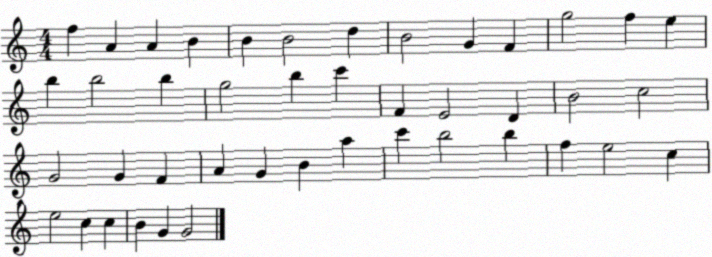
X:1
T:
M:4/4
L:1/8
K:C
f2 A2 A2 B2 | B2 B4 d2 | B4 G2 F2 | g4 f2 e2 |
b2 b4 b2 | g4 b2 c'2 | F2 E4 D2 | B4 c4 |
G4 G2 F2 | A2 G2 B2 a2 | c'2 b4 b2 | f2 e4 c2 |
e4 c2 c2 | B2 G2 G4 |]